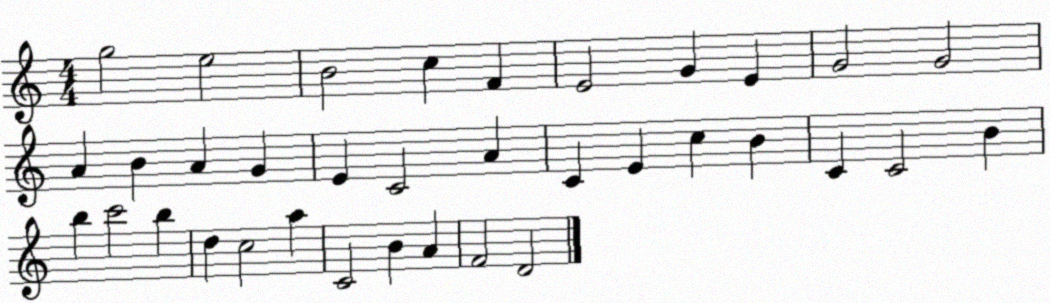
X:1
T:
M:4/4
L:1/8
K:C
g4 e4 | B4 c2 F2 | E4 G2 E2 | G4 G4 |
A2 B2 A2 G2 | E2 C4 A2 | C2 E2 c2 B2 | C2 C4 B2 |
b2 c'4 b2 | d2 c4 a2 | C4 B2 A2 | F4 D4 |]